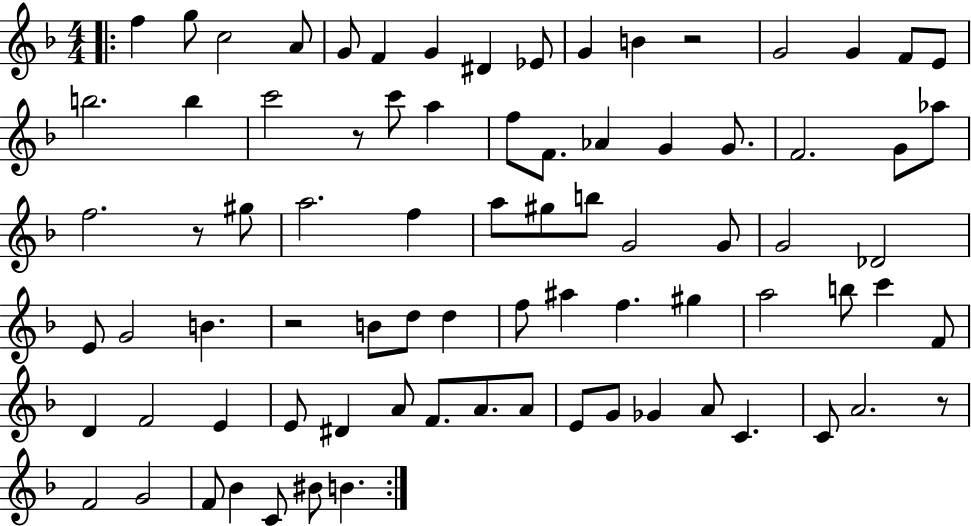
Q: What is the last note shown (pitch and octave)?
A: B4